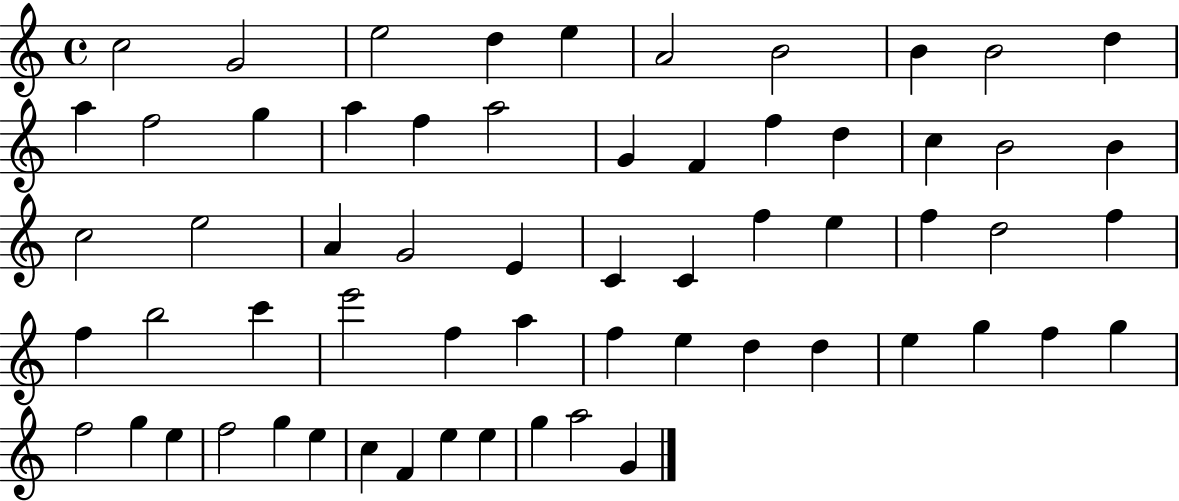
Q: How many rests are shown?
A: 0